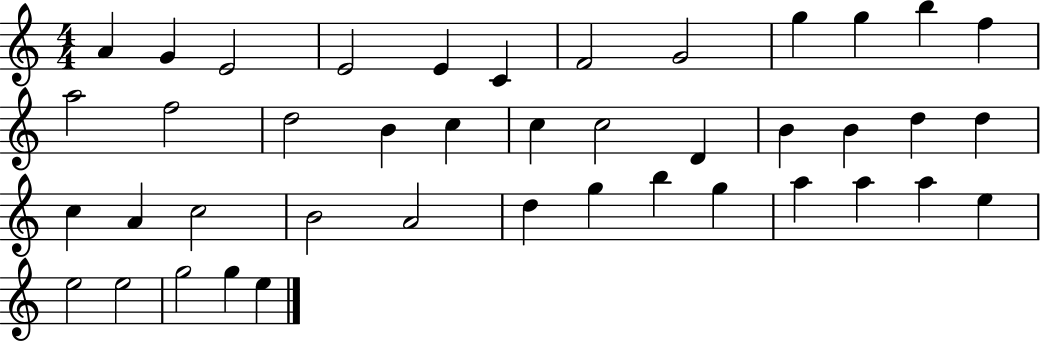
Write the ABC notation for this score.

X:1
T:
M:4/4
L:1/8
K:C
A2 G2 E4 | E4 E2 C2 | F4 G4 | g2 g2 b2 f2 |
a4 f4 | d4 B2 c2 | c2 c4 D2 | B2 B2 d2 d2 |
c2 A2 c4 | B4 A4 | d2 g2 b2 g2 | a2 a2 a2 e2 |
e4 e4 | g4 g2 e2 |]